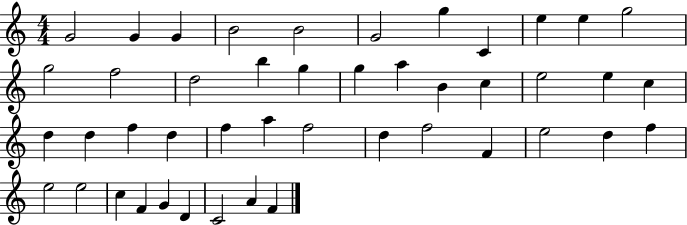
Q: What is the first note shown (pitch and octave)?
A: G4